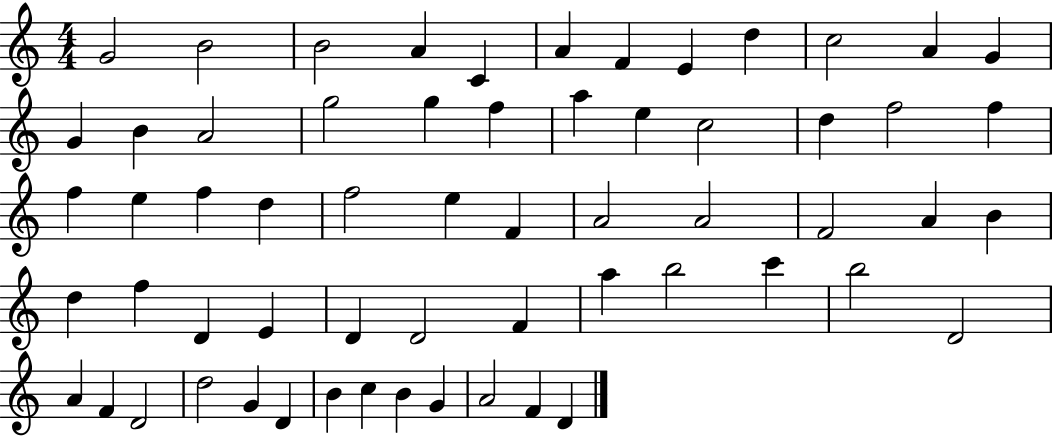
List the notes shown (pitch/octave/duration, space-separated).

G4/h B4/h B4/h A4/q C4/q A4/q F4/q E4/q D5/q C5/h A4/q G4/q G4/q B4/q A4/h G5/h G5/q F5/q A5/q E5/q C5/h D5/q F5/h F5/q F5/q E5/q F5/q D5/q F5/h E5/q F4/q A4/h A4/h F4/h A4/q B4/q D5/q F5/q D4/q E4/q D4/q D4/h F4/q A5/q B5/h C6/q B5/h D4/h A4/q F4/q D4/h D5/h G4/q D4/q B4/q C5/q B4/q G4/q A4/h F4/q D4/q